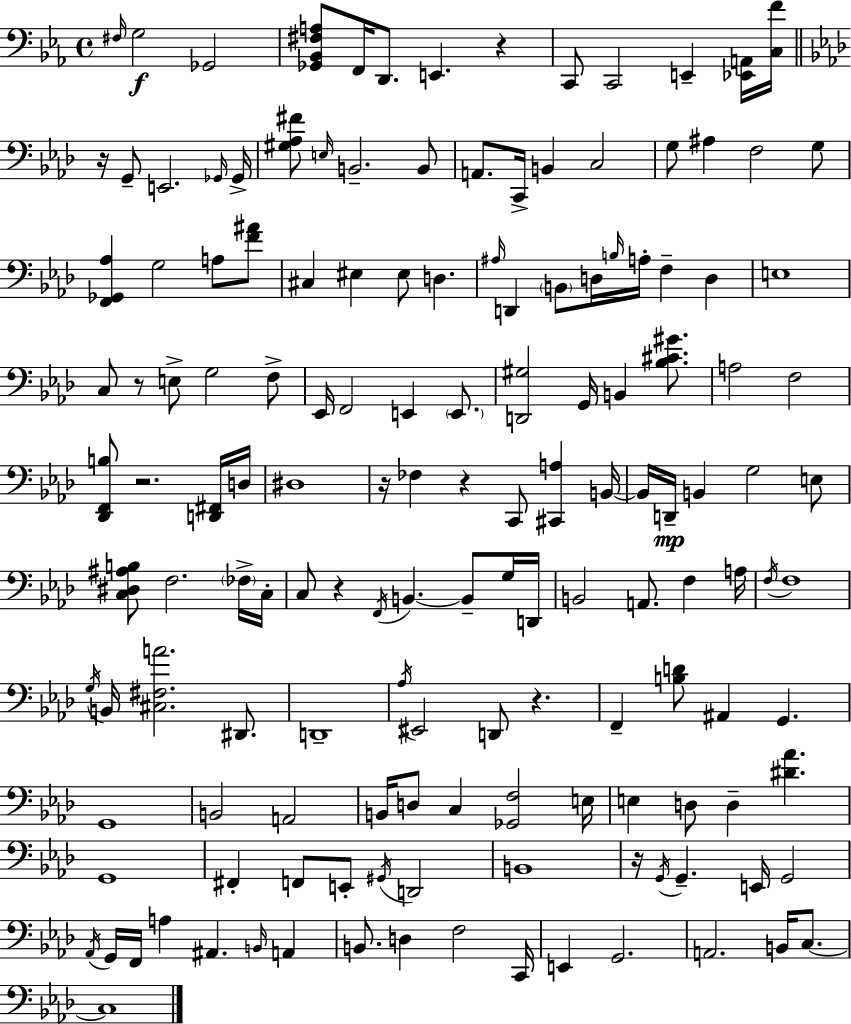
X:1
T:
M:C
L:1/8
K:Cm clef=bass
{^F,/2} !f!G,4 _G,,4 | [_G,,B,,^F,=A,] =F,,/2 D,,3/2 =E,,3 z2 | C,, C,,4 !tenuto!=E,,2 [_E,,=A,,]/2 [C,F]/2 ||
K:Ab clef=bass
z/2 !tenuto!G,, =E,,6 {_G,,/2} !accent!_G,,/2 | [^G,A,^F] {=E,/2} !tenuto!=B,,6 =B,, | =A,,3/2 !accent!C,,/2 =B,,2 C,4 | G, ^A,2 F,4 G, |
[F,,_G,,A,]2 =G,4 =A, [F^A] | ^C,2 ^E,2 ^E, =D,3 | {^A,/2} =D,,2 =B,, =D,/2 {=B,/2} .=A,/2 !tenuto!F,2 =D,2 | =E,8 |
C, z !accent!=E, G,4 !accent!F, | E,,/2 F,,4 =E,,2 =E,,3/2 | [=D,,^G,]4 =G,,/2 =B,,2 [_B,^C^G]3/2 | =A,4 F,4 |
[D,,F,,=B,] z6 [=D,,^F,,]/2 =D,/2 | ^D,8 | z/2 _F,2 z2 C,, [^C,,=A,]2 =B,,/2- | =B,,/2 !mp!!tenuto!=D,,/2 =B,,2 G,4 =E, |
[C,^D,^A,=B,] F,6 !accent!_F,/2 .C,/2 | C, z2 {/F,,/2} =B,,3- !tenuto!=B,, G,/2 =D,,/2 | =B,,4 =A,,3/2 F,2 =A,/2 | {/F,/2} F,8 |
{/G,/2} =B,,/2 [^C,^F,=A]6 ^D,,3/2 | !tenuto!=D,,8 | {/A,/2} ^E,,4 =D,, z3 | !tenuto!F,,2 [=B,=D] ^A,,2 G,,3 |
G,,8 | =B,,4 =A,,4 | =B,,/2 =D, C,2 [_G,,F,]4 =E,/2 | =E,2 =D, !tenuto!=D,2 [^DA]3 |
G,,8 | .^F,,2 =F,, .=E,, {/^G,,/2} =D,,4 | =B,,8 | z/2 {/G,,/2} !tenuto!G,,3 =E,,/2 G,,4 |
{/A,,/2} G,,/2 F,,/2 =A,2 ^A,,3 {=B,,/2} =A,,2 | =B,,3/2 =D,2 F,4 C,,/2 | =E,,2 G,,6 | =A,,6 =B,,/2 C,3/2- |
C,8 |]